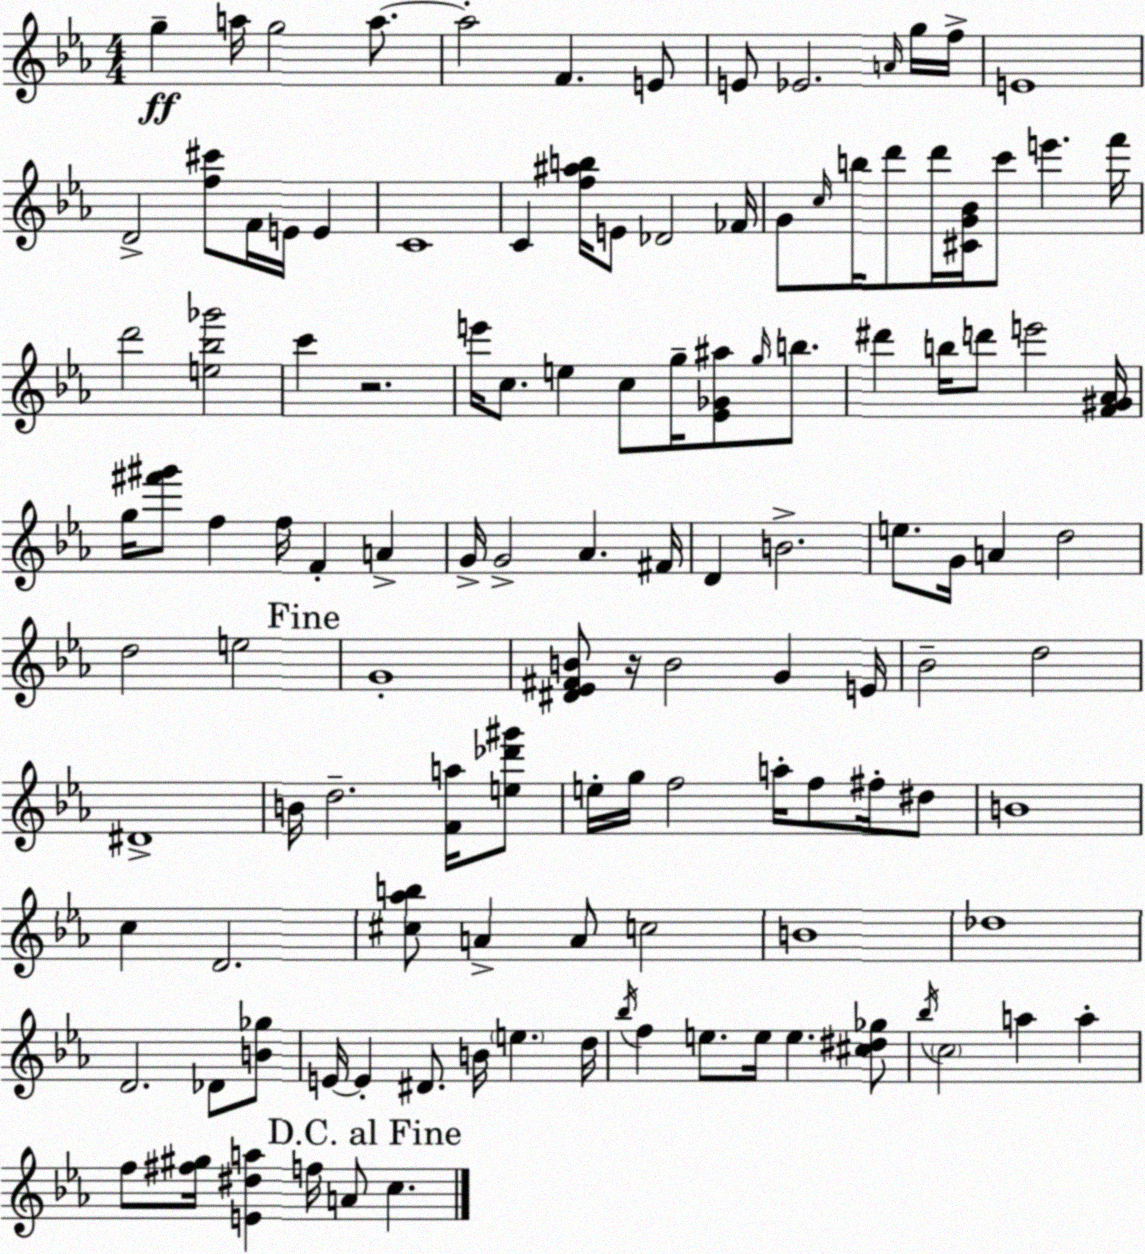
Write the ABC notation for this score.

X:1
T:
M:4/4
L:1/8
K:Eb
!ff!!tenuto!g2 =a/2 g4 =a3/2- | .=a4 F3 =E | =E _E6 {=A/2} g/2 !accent!f/2 | =E8 |
!accent!D4 [f^c'] F/2 =E/2 =E2 | C8 | C2 [f^a=b]/2 =E _D4 _F/2 | G {c/2} =b/2 d' d'/2 [^CG_B]/2 =c' =e'3 f'/2 |
d'4 [=eb_g']4 | c'2 z6 | =e'/2 c3/2 =e2 c !tenuto!g/2 [_E_G^a] {=g/2} =b3/2 | ^d'2 =b/2 =d' =e'4 [F^GA]/2 |
g/2 [^f'^g'] =f2 =f/2 .=F2 !accent!=A2 | !accent!G/2 !accent!G4 A3 ^F/2 | D2 !accent!=B6 | =e3/2 G/2 =A2 d4 |
d4 =e4 "^Fine"| .G8 | [^DE^F=B] z/2 =B4 G2 =E/2 | !tenuto!B4 d4 |
!accent!^D8 | =B/2 !tenuto!d6 [F=a]/2 [=e_d'^g'] | .=e/2 g/2 f4 .=a/2 f .^f/2 ^d | =B8 |
c2 D6 | [^ca=b] !accent!=A2 =A =c4 | =B8 | _d8 |
D6 _D [=B_g] | =E/2- .=E2 ^D3/2 =B/2 =e3 =d/2 | {/b/2} f2 =e3/2 =e/2 =e3 [^c^d_g] | {/b/2} c4 =a2 .=a2 |
f [^f^g]/2 [=E^d=a]2 =f/2 =A c3 "^D.C. al Fine"|]